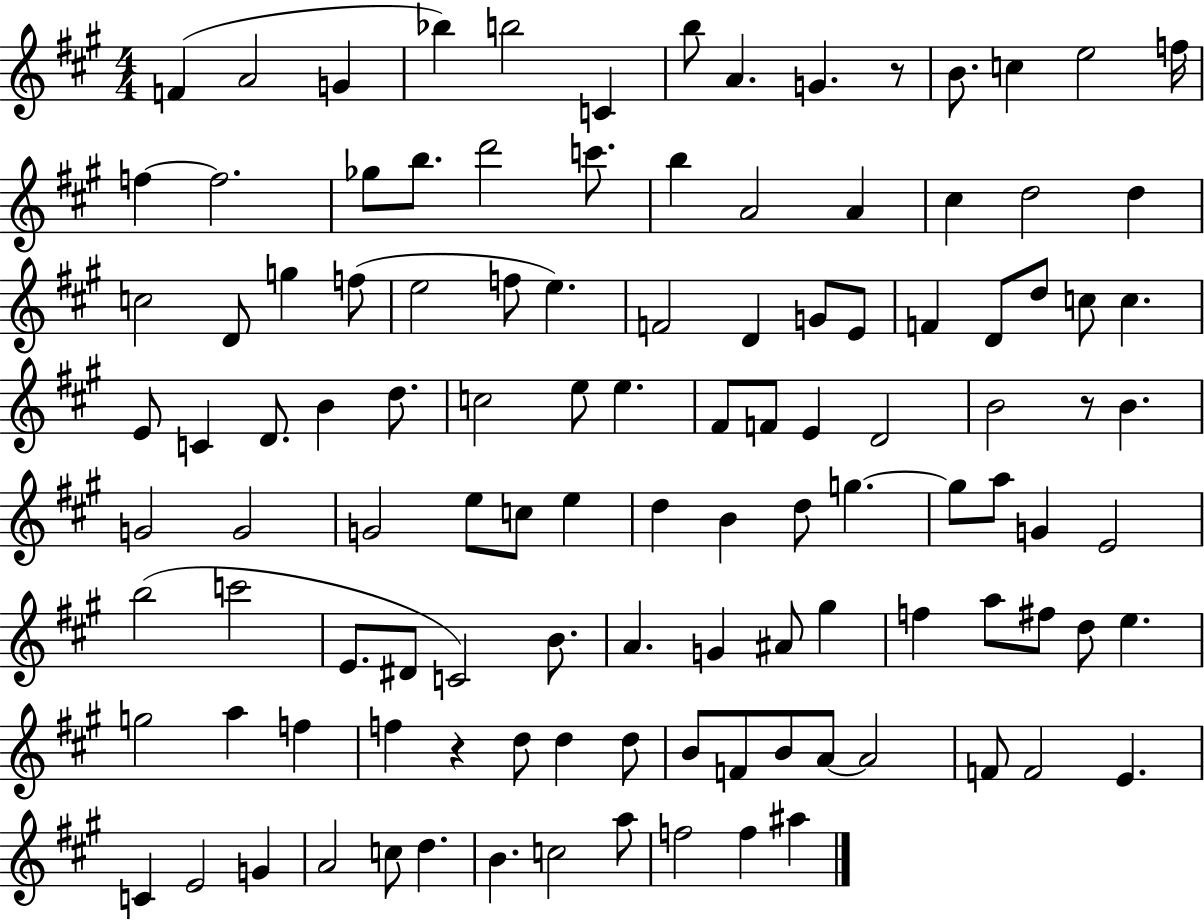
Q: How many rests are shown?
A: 3